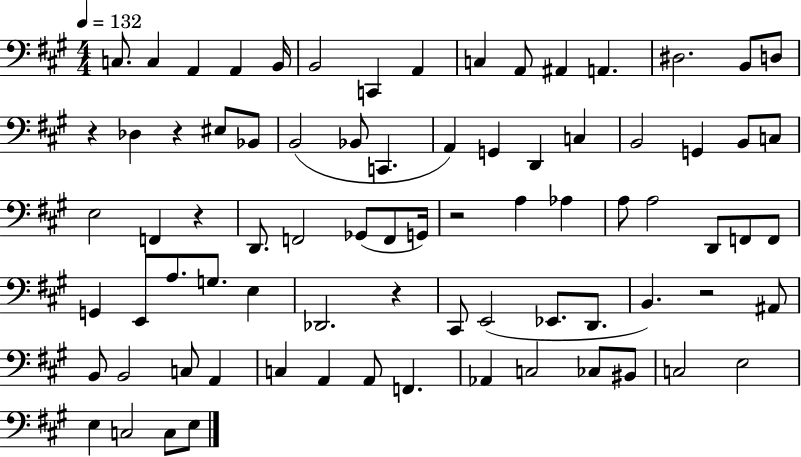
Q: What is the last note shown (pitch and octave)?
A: E3